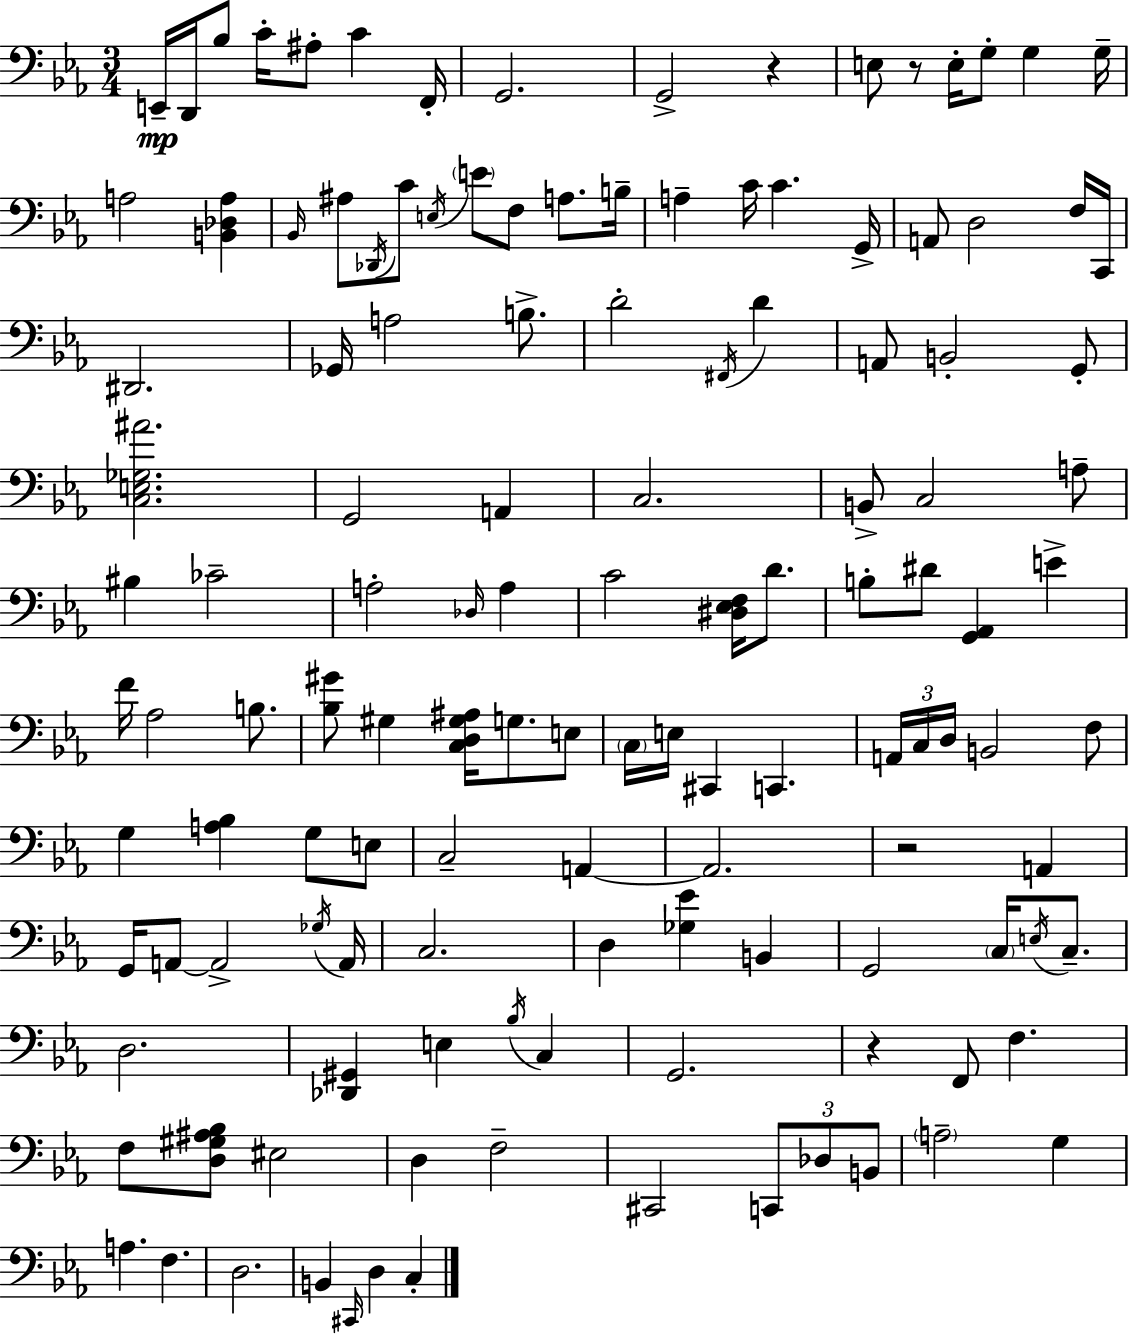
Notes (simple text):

E2/s D2/s Bb3/e C4/s A#3/e C4/q F2/s G2/h. G2/h R/q E3/e R/e E3/s G3/e G3/q G3/s A3/h [B2,Db3,A3]/q {Bb2/s} A#3/e {Db2/s} C4/e {E3/s} E4/e F3/e A3/e. B3/s A3/q C4/s C4/q. G2/s A2/e D3/h F3/s C2/s D#2/h. Gb2/s A3/h B3/e. D4/h {F#2/s} D4/q A2/e B2/h G2/e [C3,E3,Gb3,A#4]/h. G2/h A2/q C3/h. B2/e C3/h A3/e B#3/q Cb4/h A3/h {Db3/s} A3/q C4/h [D#3,Eb3,F3]/s D4/e. B3/e D#4/e [G2,Ab2]/q E4/q F4/s Ab3/h B3/e. [Bb3,G#4]/e G#3/q [C3,D3,G#3,A#3]/s G3/e. E3/e C3/s E3/s C#2/q C2/q. 3(A2/s C3/s D3/s) B2/h F3/e G3/q [A3,Bb3]/q G3/e E3/e C3/h A2/q A2/h. R/h A2/q G2/s A2/e A2/h {Gb3/s} A2/s C3/h. D3/q [Gb3,Eb4]/q B2/q G2/h C3/s {E3/s} C3/e. D3/h. [Db2,G#2]/q E3/q {Bb3/s} C3/q G2/h. R/q F2/e F3/q. F3/e [D3,G#3,A#3,Bb3]/e E#3/h D3/q F3/h C#2/h 3(C2/e Db3/e B2/e) A3/h G3/q A3/q. F3/q. D3/h. B2/q {C#2/s} D3/q C3/q